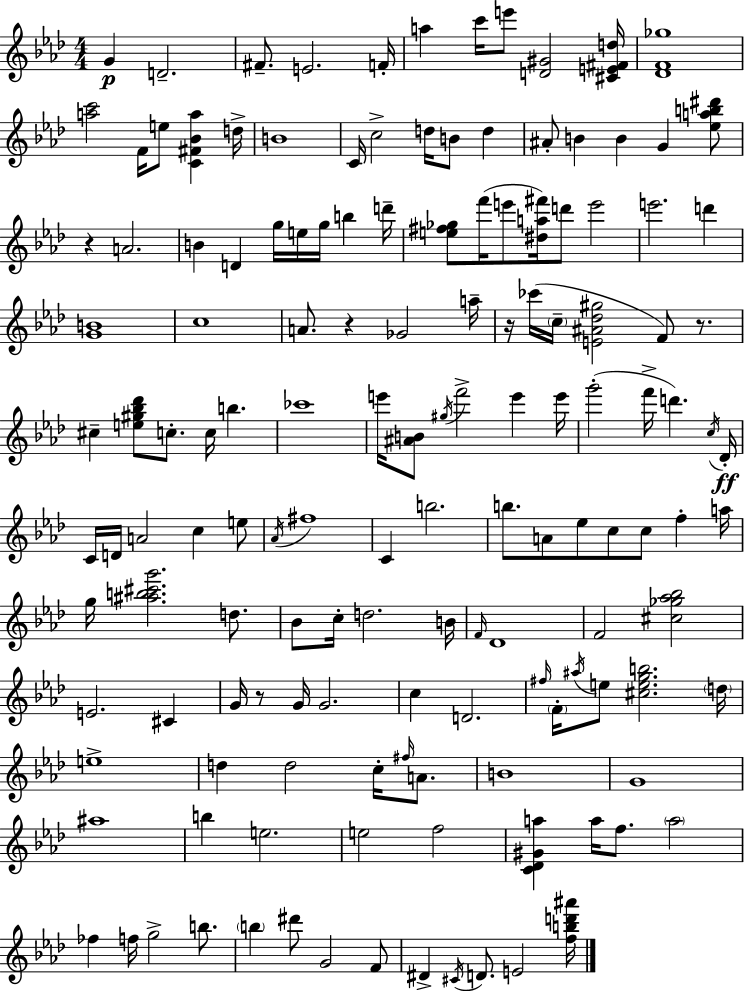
{
  \clef treble
  \numericTimeSignature
  \time 4/4
  \key f \minor
  g'4\p d'2.-- | fis'8.-- e'2. f'16-. | a''4 c'''16 e'''8 <d' gis'>2 <cis' e' fis' d''>16 | <des' f' ges''>1 | \break <a'' c'''>2 f'16 e''8 <c' fis' bes' a''>4 d''16-> | b'1 | c'16 c''2-> d''16 b'8 d''4 | ais'8-. b'4 b'4 g'4 <ees'' a'' b'' dis'''>8 | \break r4 a'2. | b'4 d'4 g''16 e''16 g''16 b''4 d'''16-- | <e'' fis'' ges''>8 f'''16( e'''8 <dis'' a'' fis'''>16) d'''8 e'''2 | e'''2. d'''4 | \break <g' b'>1 | c''1 | a'8. r4 ges'2 a''16-- | r16 ces'''16( \parenthesize c''16-- <e' ais' des'' gis''>2 f'8) r8. | \break cis''4-- <e'' gis'' bes'' des'''>8 c''8.-. c''16 b''4. | ces'''1 | e'''16 <ais' b'>8 \acciaccatura { gis''16 } f'''2-> e'''4 e'''16 | g'''2-.( f'''16-> d'''4.) \acciaccatura { c''16 } des'16-.\ff | \break c'16 d'16 a'2 c''4 e''8 | \acciaccatura { aes'16 } fis''1 | c'4 b''2. | b''8. a'8 ees''8 c''8 c''8 f''4-. a''16 | \break g''16 <ais'' b'' cis''' g'''>2. d''8. | bes'8 c''16-. d''2. b'16 | \grace { f'16 } des'1 | f'2 <cis'' ges'' aes'' bes''>2 | \break e'2. cis'4 | g'16 r8 g'16 g'2. | c''4 d'2. | \grace { fis''16 } \parenthesize f'16-. \acciaccatura { ais''16 } e''8 <cis'' e'' g'' b''>2. \parenthesize d''16 | \break e''1-> | d''4 d''2 c''16-. \grace { fis''16 } a'8. | b'1 | g'1 | \break ais''1 | b''4 e''2. | e''2 f''2 | <c' des' gis' a''>4 a''16 f''8. \parenthesize a''2 | \break fes''4 f''16 g''2-> b''8. | \parenthesize b''4 dis'''8 g'2 f'8 | dis'4-> \acciaccatura { cis'16 } d'8. e'2 <f'' b'' d''' ais'''>16 | \bar "|."
}